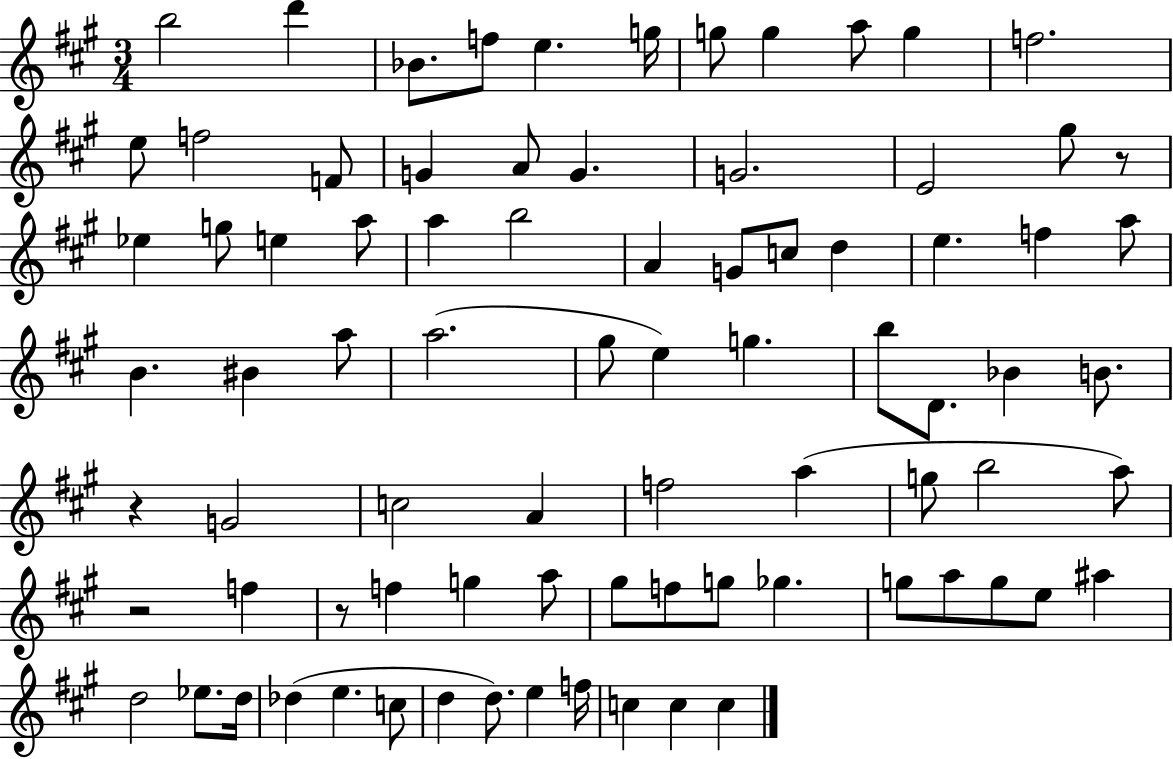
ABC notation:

X:1
T:
M:3/4
L:1/8
K:A
b4 d'2 | _B3/2 =f e3 =g/2 | =g =g2 a =g2 | =f6 |
e =f4 =F | =G2 A =G3 | =G6 | E4 g z |
_e2 =g =e2 a | a2 b4 | A2 =G =c d2 | e3 =f2 a |
B3 ^B2 a | (a6 | g e2) =g3 | b D3/2 _B2 =B3/2 |
z2 =G4 | =c4 A2 | =f4 (a2 | =g b4 a) |
z4 =f2 | z =f2 =g2 a | g =f =g _g3 | =g a =g e ^a2 |
d4 _e3/2 d/2 | (_d2 e3 =c | d2 d3/2) e2 =f/2 | =c2 =c2 =c2 |]